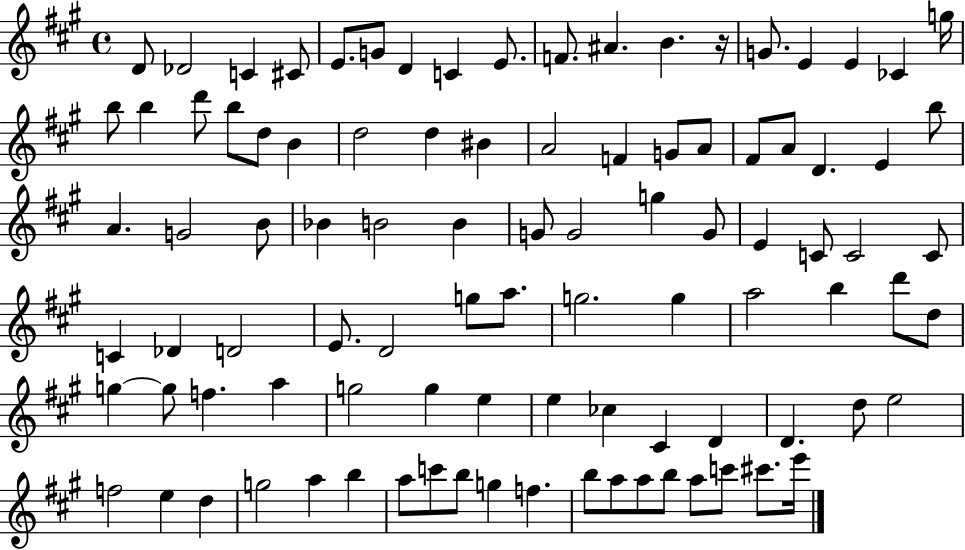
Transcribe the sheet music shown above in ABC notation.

X:1
T:
M:C
L:1/8
K:A
D _D4 =C2 ^C | E3/2 =G D2 =C2 E3/2 | =F3/2 ^A3 B3 z/2 | =G3/2 E2 E2 _C2 =g/2 |
b b2 d' b d B2 | d4 d2 ^B2 | A4 =F2 =G A | F A D3 E2 b |
A3 =G4 B | _B2 =B4 =B2 | =G =G4 =g2 =G | E2 =C =C4 =C |
=C2 _D2 =D4 | E3/2 D4 =g a3/2 | =g6 =g2 | a4 b2 d' d |
=g2- =g =f3 a2 | =g4 =g2 e2 | e2 _c2 ^C2 D2 | D3 d e4 |
=f4 e2 d2 | =g4 a2 b2 | a =c' b =g2 =f3 | b a a b a =c' ^c'3/2 e'/2 |]